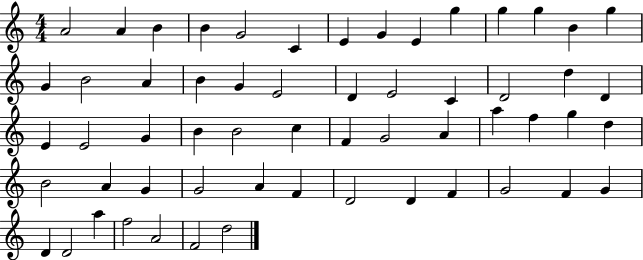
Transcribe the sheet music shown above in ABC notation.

X:1
T:
M:4/4
L:1/8
K:C
A4 A2 B2 | B2 G4 C2 | E2 G2 E2 g2 | g2 g2 B2 g2 |
G2 B4 A2 | B2 G2 E4 | D2 E4 C2 | D4 d2 D2 |
E2 E4 G2 | B2 B4 c2 | F2 G4 A2 | a2 f2 g2 d2 |
B4 A2 G2 | G4 A2 F2 | D4 D2 F2 | G4 F2 G2 |
D2 D4 a2 | f4 A4 | F4 d4 |]